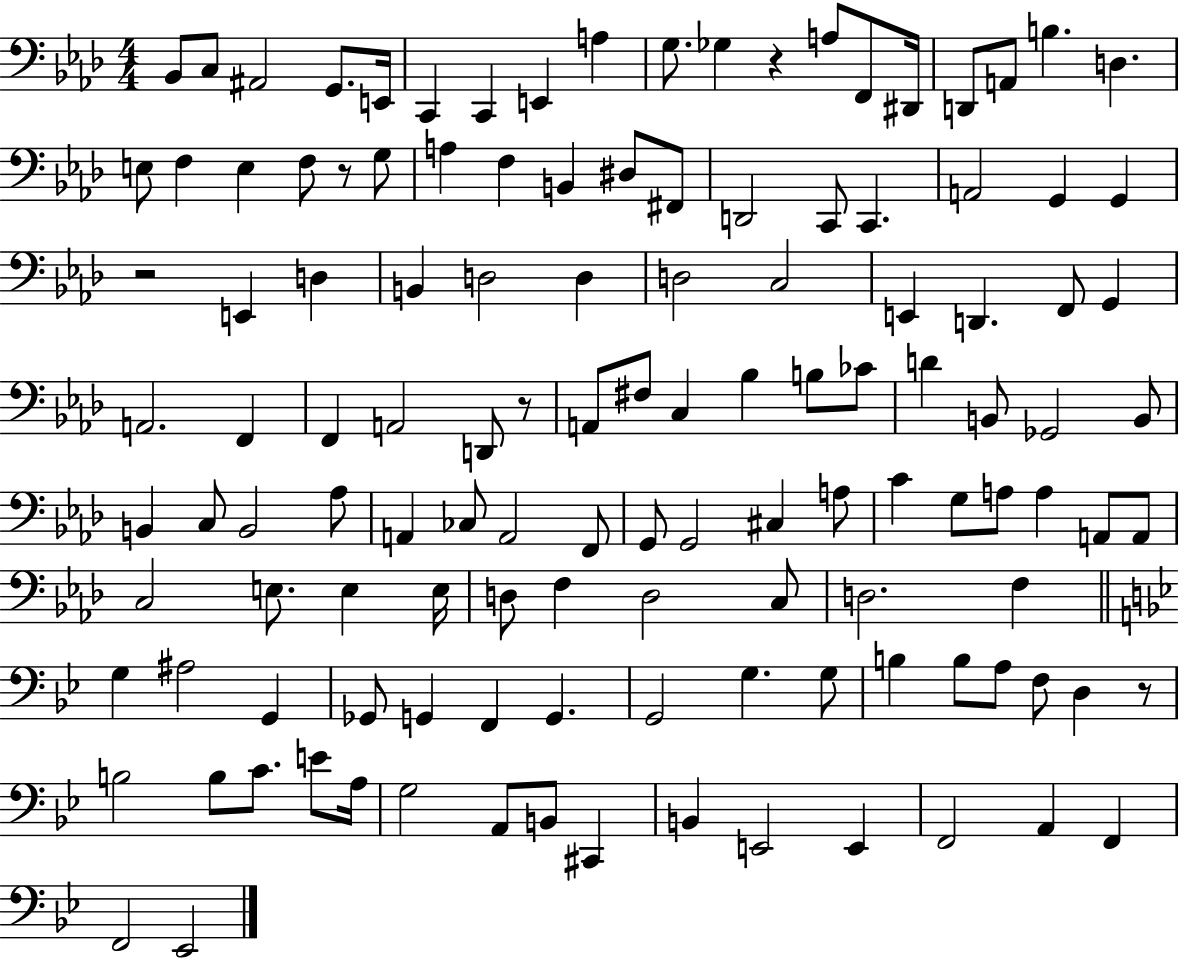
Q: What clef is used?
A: bass